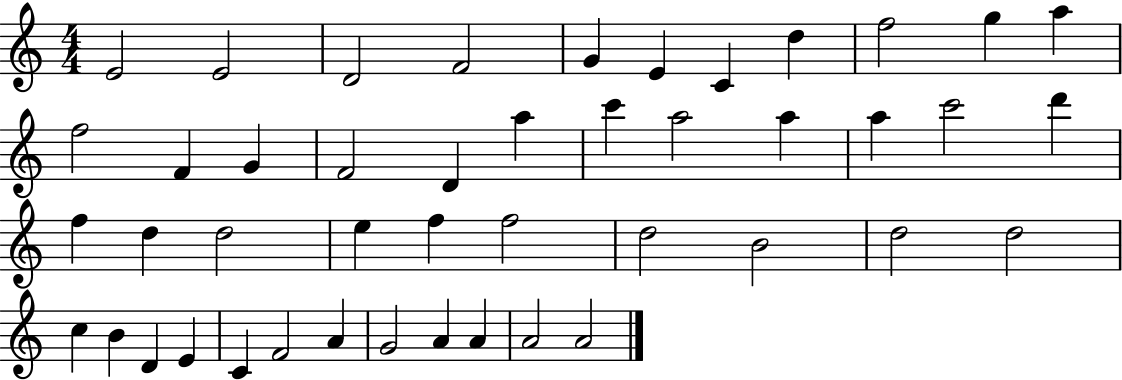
{
  \clef treble
  \numericTimeSignature
  \time 4/4
  \key c \major
  e'2 e'2 | d'2 f'2 | g'4 e'4 c'4 d''4 | f''2 g''4 a''4 | \break f''2 f'4 g'4 | f'2 d'4 a''4 | c'''4 a''2 a''4 | a''4 c'''2 d'''4 | \break f''4 d''4 d''2 | e''4 f''4 f''2 | d''2 b'2 | d''2 d''2 | \break c''4 b'4 d'4 e'4 | c'4 f'2 a'4 | g'2 a'4 a'4 | a'2 a'2 | \break \bar "|."
}